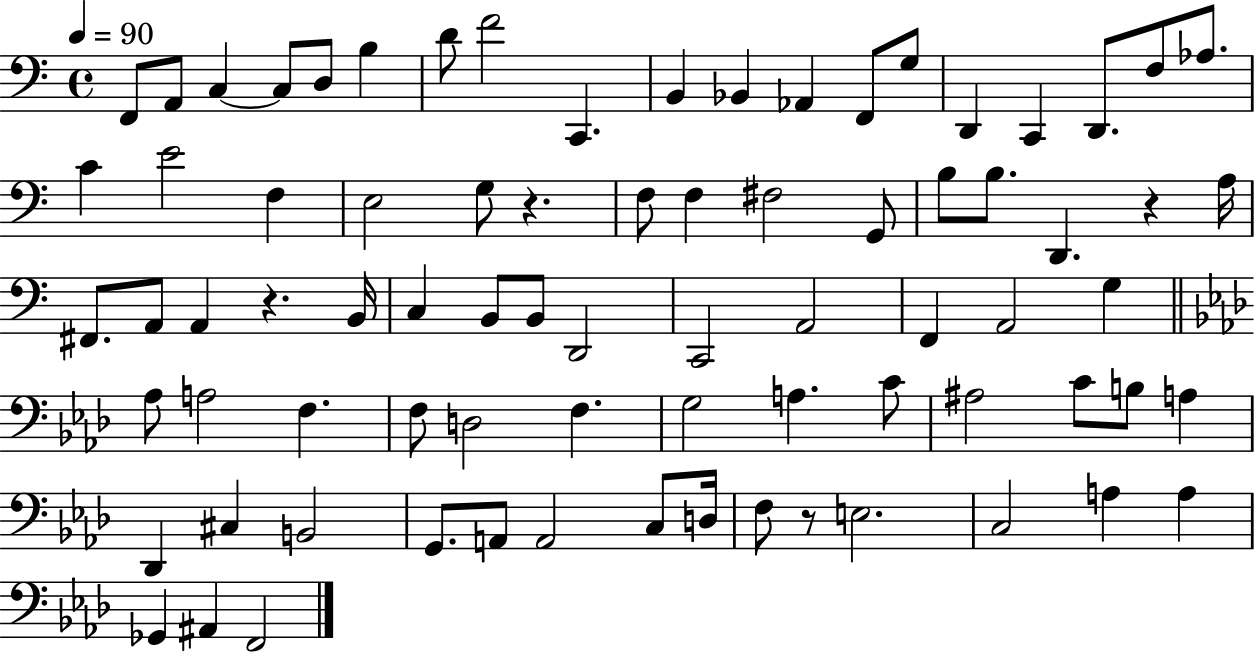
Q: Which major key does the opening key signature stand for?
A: C major